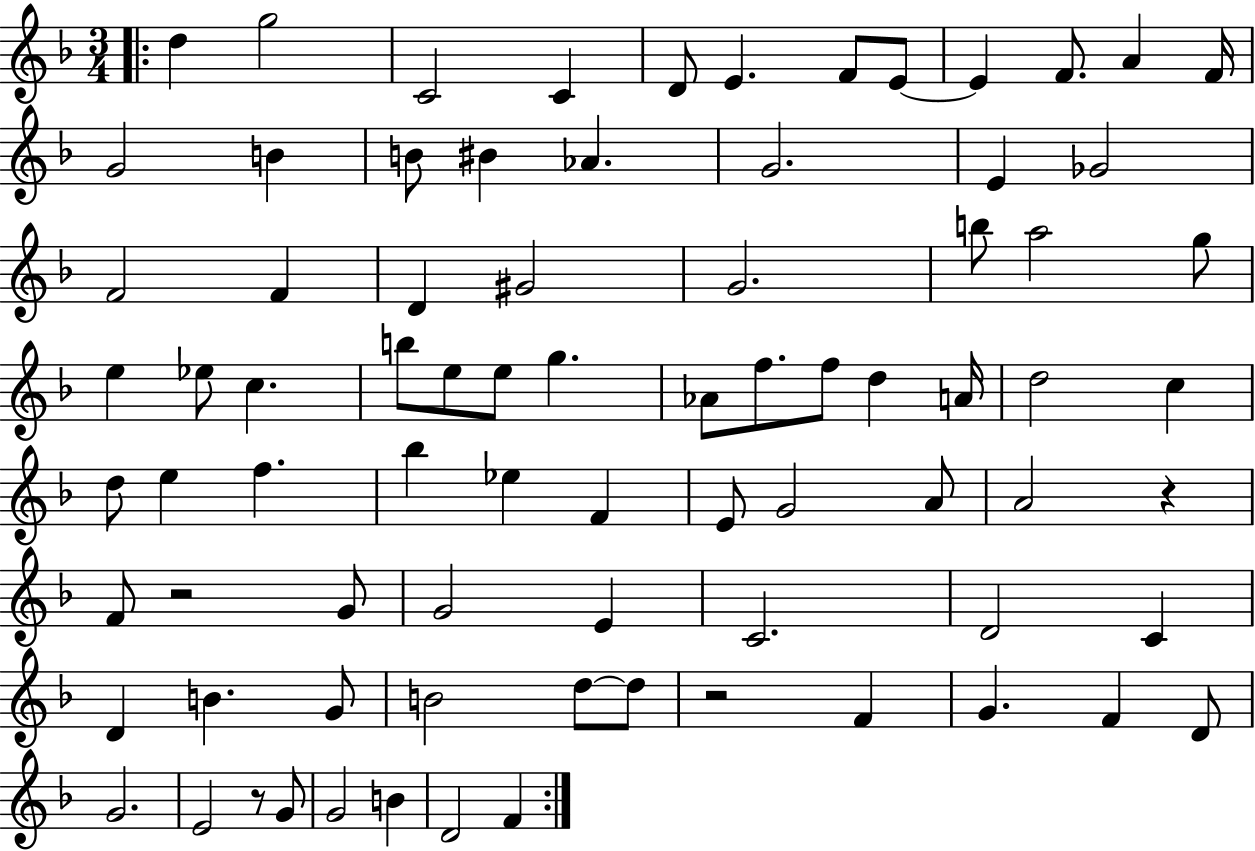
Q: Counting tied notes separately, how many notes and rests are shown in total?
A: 80